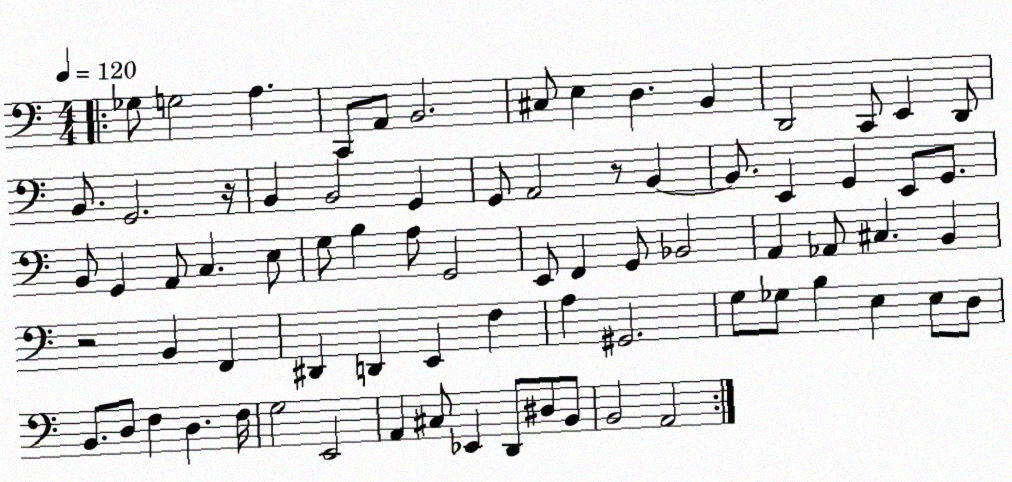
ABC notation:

X:1
T:
M:4/4
L:1/8
Q:1/4=120
K:C clef=bass
|: _G, =G,4 A,3 | C,, A,, B,,6 | ^C, E,2 D,3 B,,2 | D,,4 C,, E,,2 D,, |
B,,3/2 G,,6 z/2 | B,,2 B,,4 G,,2 | G,, A,,4 z B,,2- | B,,3/2 E,,2 G,,2 E,, G,,3/2 |
B,, G,,2 A,, C,3 E, | G, B,2 A, G,,4 | E,, F,,2 G,, _B,,4 | A,,2 _A,, ^C,3 B,,2 |
z4 B,,2 F,,2 | ^D,,2 =D,,2 E,,2 F,2 | A,2 ^G,,6 | G, _G, B,2 E,2 E, D, |
B,,3/2 D, F,2 D,3 F,/2 | G,4 E,,4 | A,,2 ^C, _E,,2 D,, ^D, B,, | B,,4 A,,4 :|